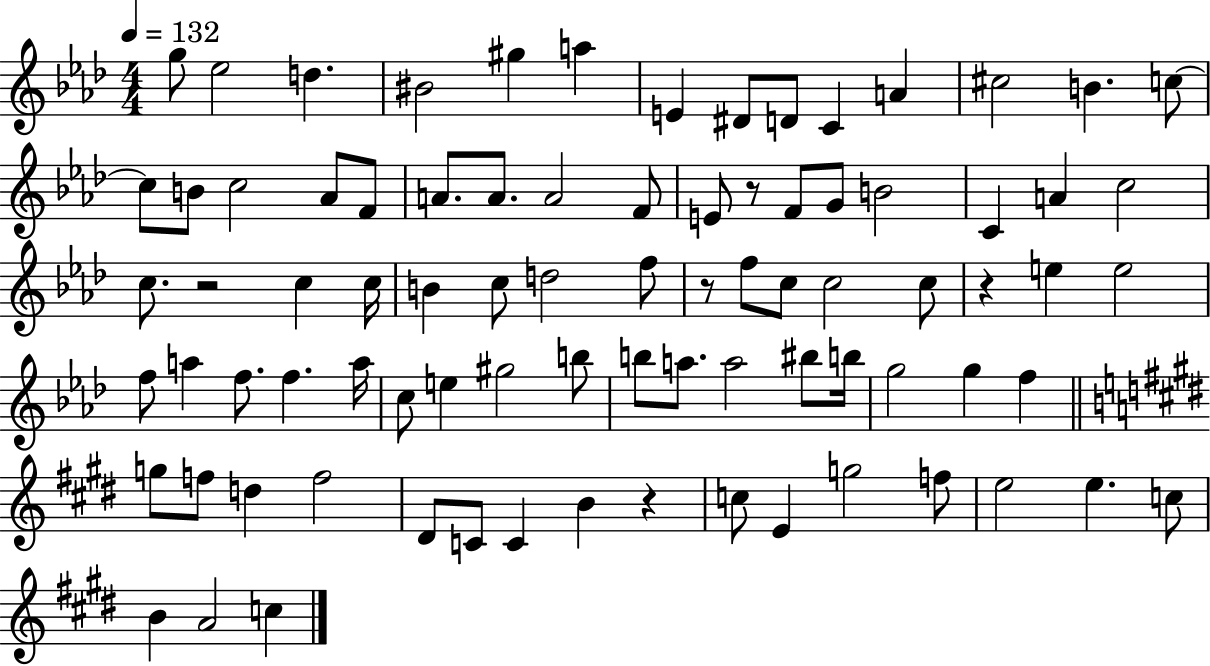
X:1
T:
M:4/4
L:1/8
Q:1/4=132
K:Ab
g e4 =d3 | ^B4 ^g2 =a2 | =E2 ^D =D C2 =A2 | ^c4 =B3 =c- |
c =B c4 A F | =A3/2 =A3/2 =A4 F | =E z F G =B4 | C2 =A2 c4 |
c3/2 z4 c2 c/2 | =B2 c =d4 f | z f c c4 c | z2 =e2 =e4 |
f =a2 f3/2 f3 =a/2 | c =e2 ^g4 =b | =b =a3/2 =a4 ^b =b/2 | g4 g2 f2 ||
K:E
=g =f =d2 =f4 | D =C =C2 B2 z2 | =c E2 =g4 =f | e4 e3 =c |
B2 A4 =c2 |]